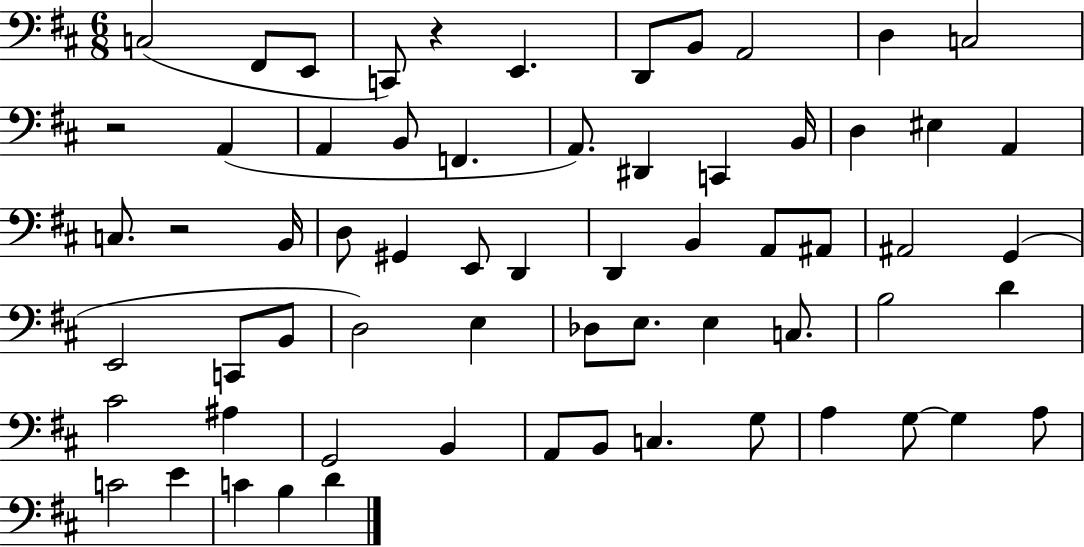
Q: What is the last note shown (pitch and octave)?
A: D4